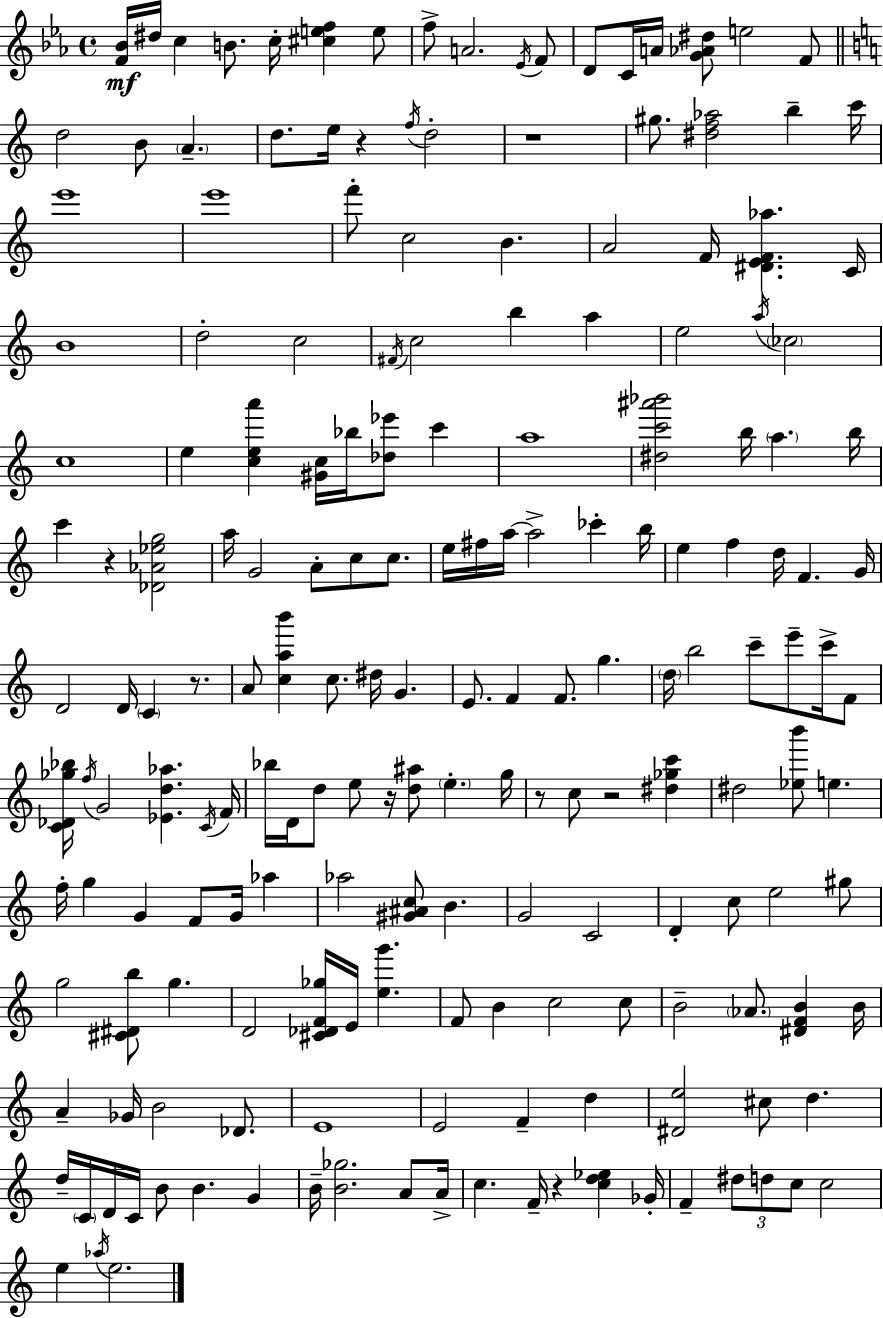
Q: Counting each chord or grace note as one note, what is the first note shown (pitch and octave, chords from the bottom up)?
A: [F4,Bb4]